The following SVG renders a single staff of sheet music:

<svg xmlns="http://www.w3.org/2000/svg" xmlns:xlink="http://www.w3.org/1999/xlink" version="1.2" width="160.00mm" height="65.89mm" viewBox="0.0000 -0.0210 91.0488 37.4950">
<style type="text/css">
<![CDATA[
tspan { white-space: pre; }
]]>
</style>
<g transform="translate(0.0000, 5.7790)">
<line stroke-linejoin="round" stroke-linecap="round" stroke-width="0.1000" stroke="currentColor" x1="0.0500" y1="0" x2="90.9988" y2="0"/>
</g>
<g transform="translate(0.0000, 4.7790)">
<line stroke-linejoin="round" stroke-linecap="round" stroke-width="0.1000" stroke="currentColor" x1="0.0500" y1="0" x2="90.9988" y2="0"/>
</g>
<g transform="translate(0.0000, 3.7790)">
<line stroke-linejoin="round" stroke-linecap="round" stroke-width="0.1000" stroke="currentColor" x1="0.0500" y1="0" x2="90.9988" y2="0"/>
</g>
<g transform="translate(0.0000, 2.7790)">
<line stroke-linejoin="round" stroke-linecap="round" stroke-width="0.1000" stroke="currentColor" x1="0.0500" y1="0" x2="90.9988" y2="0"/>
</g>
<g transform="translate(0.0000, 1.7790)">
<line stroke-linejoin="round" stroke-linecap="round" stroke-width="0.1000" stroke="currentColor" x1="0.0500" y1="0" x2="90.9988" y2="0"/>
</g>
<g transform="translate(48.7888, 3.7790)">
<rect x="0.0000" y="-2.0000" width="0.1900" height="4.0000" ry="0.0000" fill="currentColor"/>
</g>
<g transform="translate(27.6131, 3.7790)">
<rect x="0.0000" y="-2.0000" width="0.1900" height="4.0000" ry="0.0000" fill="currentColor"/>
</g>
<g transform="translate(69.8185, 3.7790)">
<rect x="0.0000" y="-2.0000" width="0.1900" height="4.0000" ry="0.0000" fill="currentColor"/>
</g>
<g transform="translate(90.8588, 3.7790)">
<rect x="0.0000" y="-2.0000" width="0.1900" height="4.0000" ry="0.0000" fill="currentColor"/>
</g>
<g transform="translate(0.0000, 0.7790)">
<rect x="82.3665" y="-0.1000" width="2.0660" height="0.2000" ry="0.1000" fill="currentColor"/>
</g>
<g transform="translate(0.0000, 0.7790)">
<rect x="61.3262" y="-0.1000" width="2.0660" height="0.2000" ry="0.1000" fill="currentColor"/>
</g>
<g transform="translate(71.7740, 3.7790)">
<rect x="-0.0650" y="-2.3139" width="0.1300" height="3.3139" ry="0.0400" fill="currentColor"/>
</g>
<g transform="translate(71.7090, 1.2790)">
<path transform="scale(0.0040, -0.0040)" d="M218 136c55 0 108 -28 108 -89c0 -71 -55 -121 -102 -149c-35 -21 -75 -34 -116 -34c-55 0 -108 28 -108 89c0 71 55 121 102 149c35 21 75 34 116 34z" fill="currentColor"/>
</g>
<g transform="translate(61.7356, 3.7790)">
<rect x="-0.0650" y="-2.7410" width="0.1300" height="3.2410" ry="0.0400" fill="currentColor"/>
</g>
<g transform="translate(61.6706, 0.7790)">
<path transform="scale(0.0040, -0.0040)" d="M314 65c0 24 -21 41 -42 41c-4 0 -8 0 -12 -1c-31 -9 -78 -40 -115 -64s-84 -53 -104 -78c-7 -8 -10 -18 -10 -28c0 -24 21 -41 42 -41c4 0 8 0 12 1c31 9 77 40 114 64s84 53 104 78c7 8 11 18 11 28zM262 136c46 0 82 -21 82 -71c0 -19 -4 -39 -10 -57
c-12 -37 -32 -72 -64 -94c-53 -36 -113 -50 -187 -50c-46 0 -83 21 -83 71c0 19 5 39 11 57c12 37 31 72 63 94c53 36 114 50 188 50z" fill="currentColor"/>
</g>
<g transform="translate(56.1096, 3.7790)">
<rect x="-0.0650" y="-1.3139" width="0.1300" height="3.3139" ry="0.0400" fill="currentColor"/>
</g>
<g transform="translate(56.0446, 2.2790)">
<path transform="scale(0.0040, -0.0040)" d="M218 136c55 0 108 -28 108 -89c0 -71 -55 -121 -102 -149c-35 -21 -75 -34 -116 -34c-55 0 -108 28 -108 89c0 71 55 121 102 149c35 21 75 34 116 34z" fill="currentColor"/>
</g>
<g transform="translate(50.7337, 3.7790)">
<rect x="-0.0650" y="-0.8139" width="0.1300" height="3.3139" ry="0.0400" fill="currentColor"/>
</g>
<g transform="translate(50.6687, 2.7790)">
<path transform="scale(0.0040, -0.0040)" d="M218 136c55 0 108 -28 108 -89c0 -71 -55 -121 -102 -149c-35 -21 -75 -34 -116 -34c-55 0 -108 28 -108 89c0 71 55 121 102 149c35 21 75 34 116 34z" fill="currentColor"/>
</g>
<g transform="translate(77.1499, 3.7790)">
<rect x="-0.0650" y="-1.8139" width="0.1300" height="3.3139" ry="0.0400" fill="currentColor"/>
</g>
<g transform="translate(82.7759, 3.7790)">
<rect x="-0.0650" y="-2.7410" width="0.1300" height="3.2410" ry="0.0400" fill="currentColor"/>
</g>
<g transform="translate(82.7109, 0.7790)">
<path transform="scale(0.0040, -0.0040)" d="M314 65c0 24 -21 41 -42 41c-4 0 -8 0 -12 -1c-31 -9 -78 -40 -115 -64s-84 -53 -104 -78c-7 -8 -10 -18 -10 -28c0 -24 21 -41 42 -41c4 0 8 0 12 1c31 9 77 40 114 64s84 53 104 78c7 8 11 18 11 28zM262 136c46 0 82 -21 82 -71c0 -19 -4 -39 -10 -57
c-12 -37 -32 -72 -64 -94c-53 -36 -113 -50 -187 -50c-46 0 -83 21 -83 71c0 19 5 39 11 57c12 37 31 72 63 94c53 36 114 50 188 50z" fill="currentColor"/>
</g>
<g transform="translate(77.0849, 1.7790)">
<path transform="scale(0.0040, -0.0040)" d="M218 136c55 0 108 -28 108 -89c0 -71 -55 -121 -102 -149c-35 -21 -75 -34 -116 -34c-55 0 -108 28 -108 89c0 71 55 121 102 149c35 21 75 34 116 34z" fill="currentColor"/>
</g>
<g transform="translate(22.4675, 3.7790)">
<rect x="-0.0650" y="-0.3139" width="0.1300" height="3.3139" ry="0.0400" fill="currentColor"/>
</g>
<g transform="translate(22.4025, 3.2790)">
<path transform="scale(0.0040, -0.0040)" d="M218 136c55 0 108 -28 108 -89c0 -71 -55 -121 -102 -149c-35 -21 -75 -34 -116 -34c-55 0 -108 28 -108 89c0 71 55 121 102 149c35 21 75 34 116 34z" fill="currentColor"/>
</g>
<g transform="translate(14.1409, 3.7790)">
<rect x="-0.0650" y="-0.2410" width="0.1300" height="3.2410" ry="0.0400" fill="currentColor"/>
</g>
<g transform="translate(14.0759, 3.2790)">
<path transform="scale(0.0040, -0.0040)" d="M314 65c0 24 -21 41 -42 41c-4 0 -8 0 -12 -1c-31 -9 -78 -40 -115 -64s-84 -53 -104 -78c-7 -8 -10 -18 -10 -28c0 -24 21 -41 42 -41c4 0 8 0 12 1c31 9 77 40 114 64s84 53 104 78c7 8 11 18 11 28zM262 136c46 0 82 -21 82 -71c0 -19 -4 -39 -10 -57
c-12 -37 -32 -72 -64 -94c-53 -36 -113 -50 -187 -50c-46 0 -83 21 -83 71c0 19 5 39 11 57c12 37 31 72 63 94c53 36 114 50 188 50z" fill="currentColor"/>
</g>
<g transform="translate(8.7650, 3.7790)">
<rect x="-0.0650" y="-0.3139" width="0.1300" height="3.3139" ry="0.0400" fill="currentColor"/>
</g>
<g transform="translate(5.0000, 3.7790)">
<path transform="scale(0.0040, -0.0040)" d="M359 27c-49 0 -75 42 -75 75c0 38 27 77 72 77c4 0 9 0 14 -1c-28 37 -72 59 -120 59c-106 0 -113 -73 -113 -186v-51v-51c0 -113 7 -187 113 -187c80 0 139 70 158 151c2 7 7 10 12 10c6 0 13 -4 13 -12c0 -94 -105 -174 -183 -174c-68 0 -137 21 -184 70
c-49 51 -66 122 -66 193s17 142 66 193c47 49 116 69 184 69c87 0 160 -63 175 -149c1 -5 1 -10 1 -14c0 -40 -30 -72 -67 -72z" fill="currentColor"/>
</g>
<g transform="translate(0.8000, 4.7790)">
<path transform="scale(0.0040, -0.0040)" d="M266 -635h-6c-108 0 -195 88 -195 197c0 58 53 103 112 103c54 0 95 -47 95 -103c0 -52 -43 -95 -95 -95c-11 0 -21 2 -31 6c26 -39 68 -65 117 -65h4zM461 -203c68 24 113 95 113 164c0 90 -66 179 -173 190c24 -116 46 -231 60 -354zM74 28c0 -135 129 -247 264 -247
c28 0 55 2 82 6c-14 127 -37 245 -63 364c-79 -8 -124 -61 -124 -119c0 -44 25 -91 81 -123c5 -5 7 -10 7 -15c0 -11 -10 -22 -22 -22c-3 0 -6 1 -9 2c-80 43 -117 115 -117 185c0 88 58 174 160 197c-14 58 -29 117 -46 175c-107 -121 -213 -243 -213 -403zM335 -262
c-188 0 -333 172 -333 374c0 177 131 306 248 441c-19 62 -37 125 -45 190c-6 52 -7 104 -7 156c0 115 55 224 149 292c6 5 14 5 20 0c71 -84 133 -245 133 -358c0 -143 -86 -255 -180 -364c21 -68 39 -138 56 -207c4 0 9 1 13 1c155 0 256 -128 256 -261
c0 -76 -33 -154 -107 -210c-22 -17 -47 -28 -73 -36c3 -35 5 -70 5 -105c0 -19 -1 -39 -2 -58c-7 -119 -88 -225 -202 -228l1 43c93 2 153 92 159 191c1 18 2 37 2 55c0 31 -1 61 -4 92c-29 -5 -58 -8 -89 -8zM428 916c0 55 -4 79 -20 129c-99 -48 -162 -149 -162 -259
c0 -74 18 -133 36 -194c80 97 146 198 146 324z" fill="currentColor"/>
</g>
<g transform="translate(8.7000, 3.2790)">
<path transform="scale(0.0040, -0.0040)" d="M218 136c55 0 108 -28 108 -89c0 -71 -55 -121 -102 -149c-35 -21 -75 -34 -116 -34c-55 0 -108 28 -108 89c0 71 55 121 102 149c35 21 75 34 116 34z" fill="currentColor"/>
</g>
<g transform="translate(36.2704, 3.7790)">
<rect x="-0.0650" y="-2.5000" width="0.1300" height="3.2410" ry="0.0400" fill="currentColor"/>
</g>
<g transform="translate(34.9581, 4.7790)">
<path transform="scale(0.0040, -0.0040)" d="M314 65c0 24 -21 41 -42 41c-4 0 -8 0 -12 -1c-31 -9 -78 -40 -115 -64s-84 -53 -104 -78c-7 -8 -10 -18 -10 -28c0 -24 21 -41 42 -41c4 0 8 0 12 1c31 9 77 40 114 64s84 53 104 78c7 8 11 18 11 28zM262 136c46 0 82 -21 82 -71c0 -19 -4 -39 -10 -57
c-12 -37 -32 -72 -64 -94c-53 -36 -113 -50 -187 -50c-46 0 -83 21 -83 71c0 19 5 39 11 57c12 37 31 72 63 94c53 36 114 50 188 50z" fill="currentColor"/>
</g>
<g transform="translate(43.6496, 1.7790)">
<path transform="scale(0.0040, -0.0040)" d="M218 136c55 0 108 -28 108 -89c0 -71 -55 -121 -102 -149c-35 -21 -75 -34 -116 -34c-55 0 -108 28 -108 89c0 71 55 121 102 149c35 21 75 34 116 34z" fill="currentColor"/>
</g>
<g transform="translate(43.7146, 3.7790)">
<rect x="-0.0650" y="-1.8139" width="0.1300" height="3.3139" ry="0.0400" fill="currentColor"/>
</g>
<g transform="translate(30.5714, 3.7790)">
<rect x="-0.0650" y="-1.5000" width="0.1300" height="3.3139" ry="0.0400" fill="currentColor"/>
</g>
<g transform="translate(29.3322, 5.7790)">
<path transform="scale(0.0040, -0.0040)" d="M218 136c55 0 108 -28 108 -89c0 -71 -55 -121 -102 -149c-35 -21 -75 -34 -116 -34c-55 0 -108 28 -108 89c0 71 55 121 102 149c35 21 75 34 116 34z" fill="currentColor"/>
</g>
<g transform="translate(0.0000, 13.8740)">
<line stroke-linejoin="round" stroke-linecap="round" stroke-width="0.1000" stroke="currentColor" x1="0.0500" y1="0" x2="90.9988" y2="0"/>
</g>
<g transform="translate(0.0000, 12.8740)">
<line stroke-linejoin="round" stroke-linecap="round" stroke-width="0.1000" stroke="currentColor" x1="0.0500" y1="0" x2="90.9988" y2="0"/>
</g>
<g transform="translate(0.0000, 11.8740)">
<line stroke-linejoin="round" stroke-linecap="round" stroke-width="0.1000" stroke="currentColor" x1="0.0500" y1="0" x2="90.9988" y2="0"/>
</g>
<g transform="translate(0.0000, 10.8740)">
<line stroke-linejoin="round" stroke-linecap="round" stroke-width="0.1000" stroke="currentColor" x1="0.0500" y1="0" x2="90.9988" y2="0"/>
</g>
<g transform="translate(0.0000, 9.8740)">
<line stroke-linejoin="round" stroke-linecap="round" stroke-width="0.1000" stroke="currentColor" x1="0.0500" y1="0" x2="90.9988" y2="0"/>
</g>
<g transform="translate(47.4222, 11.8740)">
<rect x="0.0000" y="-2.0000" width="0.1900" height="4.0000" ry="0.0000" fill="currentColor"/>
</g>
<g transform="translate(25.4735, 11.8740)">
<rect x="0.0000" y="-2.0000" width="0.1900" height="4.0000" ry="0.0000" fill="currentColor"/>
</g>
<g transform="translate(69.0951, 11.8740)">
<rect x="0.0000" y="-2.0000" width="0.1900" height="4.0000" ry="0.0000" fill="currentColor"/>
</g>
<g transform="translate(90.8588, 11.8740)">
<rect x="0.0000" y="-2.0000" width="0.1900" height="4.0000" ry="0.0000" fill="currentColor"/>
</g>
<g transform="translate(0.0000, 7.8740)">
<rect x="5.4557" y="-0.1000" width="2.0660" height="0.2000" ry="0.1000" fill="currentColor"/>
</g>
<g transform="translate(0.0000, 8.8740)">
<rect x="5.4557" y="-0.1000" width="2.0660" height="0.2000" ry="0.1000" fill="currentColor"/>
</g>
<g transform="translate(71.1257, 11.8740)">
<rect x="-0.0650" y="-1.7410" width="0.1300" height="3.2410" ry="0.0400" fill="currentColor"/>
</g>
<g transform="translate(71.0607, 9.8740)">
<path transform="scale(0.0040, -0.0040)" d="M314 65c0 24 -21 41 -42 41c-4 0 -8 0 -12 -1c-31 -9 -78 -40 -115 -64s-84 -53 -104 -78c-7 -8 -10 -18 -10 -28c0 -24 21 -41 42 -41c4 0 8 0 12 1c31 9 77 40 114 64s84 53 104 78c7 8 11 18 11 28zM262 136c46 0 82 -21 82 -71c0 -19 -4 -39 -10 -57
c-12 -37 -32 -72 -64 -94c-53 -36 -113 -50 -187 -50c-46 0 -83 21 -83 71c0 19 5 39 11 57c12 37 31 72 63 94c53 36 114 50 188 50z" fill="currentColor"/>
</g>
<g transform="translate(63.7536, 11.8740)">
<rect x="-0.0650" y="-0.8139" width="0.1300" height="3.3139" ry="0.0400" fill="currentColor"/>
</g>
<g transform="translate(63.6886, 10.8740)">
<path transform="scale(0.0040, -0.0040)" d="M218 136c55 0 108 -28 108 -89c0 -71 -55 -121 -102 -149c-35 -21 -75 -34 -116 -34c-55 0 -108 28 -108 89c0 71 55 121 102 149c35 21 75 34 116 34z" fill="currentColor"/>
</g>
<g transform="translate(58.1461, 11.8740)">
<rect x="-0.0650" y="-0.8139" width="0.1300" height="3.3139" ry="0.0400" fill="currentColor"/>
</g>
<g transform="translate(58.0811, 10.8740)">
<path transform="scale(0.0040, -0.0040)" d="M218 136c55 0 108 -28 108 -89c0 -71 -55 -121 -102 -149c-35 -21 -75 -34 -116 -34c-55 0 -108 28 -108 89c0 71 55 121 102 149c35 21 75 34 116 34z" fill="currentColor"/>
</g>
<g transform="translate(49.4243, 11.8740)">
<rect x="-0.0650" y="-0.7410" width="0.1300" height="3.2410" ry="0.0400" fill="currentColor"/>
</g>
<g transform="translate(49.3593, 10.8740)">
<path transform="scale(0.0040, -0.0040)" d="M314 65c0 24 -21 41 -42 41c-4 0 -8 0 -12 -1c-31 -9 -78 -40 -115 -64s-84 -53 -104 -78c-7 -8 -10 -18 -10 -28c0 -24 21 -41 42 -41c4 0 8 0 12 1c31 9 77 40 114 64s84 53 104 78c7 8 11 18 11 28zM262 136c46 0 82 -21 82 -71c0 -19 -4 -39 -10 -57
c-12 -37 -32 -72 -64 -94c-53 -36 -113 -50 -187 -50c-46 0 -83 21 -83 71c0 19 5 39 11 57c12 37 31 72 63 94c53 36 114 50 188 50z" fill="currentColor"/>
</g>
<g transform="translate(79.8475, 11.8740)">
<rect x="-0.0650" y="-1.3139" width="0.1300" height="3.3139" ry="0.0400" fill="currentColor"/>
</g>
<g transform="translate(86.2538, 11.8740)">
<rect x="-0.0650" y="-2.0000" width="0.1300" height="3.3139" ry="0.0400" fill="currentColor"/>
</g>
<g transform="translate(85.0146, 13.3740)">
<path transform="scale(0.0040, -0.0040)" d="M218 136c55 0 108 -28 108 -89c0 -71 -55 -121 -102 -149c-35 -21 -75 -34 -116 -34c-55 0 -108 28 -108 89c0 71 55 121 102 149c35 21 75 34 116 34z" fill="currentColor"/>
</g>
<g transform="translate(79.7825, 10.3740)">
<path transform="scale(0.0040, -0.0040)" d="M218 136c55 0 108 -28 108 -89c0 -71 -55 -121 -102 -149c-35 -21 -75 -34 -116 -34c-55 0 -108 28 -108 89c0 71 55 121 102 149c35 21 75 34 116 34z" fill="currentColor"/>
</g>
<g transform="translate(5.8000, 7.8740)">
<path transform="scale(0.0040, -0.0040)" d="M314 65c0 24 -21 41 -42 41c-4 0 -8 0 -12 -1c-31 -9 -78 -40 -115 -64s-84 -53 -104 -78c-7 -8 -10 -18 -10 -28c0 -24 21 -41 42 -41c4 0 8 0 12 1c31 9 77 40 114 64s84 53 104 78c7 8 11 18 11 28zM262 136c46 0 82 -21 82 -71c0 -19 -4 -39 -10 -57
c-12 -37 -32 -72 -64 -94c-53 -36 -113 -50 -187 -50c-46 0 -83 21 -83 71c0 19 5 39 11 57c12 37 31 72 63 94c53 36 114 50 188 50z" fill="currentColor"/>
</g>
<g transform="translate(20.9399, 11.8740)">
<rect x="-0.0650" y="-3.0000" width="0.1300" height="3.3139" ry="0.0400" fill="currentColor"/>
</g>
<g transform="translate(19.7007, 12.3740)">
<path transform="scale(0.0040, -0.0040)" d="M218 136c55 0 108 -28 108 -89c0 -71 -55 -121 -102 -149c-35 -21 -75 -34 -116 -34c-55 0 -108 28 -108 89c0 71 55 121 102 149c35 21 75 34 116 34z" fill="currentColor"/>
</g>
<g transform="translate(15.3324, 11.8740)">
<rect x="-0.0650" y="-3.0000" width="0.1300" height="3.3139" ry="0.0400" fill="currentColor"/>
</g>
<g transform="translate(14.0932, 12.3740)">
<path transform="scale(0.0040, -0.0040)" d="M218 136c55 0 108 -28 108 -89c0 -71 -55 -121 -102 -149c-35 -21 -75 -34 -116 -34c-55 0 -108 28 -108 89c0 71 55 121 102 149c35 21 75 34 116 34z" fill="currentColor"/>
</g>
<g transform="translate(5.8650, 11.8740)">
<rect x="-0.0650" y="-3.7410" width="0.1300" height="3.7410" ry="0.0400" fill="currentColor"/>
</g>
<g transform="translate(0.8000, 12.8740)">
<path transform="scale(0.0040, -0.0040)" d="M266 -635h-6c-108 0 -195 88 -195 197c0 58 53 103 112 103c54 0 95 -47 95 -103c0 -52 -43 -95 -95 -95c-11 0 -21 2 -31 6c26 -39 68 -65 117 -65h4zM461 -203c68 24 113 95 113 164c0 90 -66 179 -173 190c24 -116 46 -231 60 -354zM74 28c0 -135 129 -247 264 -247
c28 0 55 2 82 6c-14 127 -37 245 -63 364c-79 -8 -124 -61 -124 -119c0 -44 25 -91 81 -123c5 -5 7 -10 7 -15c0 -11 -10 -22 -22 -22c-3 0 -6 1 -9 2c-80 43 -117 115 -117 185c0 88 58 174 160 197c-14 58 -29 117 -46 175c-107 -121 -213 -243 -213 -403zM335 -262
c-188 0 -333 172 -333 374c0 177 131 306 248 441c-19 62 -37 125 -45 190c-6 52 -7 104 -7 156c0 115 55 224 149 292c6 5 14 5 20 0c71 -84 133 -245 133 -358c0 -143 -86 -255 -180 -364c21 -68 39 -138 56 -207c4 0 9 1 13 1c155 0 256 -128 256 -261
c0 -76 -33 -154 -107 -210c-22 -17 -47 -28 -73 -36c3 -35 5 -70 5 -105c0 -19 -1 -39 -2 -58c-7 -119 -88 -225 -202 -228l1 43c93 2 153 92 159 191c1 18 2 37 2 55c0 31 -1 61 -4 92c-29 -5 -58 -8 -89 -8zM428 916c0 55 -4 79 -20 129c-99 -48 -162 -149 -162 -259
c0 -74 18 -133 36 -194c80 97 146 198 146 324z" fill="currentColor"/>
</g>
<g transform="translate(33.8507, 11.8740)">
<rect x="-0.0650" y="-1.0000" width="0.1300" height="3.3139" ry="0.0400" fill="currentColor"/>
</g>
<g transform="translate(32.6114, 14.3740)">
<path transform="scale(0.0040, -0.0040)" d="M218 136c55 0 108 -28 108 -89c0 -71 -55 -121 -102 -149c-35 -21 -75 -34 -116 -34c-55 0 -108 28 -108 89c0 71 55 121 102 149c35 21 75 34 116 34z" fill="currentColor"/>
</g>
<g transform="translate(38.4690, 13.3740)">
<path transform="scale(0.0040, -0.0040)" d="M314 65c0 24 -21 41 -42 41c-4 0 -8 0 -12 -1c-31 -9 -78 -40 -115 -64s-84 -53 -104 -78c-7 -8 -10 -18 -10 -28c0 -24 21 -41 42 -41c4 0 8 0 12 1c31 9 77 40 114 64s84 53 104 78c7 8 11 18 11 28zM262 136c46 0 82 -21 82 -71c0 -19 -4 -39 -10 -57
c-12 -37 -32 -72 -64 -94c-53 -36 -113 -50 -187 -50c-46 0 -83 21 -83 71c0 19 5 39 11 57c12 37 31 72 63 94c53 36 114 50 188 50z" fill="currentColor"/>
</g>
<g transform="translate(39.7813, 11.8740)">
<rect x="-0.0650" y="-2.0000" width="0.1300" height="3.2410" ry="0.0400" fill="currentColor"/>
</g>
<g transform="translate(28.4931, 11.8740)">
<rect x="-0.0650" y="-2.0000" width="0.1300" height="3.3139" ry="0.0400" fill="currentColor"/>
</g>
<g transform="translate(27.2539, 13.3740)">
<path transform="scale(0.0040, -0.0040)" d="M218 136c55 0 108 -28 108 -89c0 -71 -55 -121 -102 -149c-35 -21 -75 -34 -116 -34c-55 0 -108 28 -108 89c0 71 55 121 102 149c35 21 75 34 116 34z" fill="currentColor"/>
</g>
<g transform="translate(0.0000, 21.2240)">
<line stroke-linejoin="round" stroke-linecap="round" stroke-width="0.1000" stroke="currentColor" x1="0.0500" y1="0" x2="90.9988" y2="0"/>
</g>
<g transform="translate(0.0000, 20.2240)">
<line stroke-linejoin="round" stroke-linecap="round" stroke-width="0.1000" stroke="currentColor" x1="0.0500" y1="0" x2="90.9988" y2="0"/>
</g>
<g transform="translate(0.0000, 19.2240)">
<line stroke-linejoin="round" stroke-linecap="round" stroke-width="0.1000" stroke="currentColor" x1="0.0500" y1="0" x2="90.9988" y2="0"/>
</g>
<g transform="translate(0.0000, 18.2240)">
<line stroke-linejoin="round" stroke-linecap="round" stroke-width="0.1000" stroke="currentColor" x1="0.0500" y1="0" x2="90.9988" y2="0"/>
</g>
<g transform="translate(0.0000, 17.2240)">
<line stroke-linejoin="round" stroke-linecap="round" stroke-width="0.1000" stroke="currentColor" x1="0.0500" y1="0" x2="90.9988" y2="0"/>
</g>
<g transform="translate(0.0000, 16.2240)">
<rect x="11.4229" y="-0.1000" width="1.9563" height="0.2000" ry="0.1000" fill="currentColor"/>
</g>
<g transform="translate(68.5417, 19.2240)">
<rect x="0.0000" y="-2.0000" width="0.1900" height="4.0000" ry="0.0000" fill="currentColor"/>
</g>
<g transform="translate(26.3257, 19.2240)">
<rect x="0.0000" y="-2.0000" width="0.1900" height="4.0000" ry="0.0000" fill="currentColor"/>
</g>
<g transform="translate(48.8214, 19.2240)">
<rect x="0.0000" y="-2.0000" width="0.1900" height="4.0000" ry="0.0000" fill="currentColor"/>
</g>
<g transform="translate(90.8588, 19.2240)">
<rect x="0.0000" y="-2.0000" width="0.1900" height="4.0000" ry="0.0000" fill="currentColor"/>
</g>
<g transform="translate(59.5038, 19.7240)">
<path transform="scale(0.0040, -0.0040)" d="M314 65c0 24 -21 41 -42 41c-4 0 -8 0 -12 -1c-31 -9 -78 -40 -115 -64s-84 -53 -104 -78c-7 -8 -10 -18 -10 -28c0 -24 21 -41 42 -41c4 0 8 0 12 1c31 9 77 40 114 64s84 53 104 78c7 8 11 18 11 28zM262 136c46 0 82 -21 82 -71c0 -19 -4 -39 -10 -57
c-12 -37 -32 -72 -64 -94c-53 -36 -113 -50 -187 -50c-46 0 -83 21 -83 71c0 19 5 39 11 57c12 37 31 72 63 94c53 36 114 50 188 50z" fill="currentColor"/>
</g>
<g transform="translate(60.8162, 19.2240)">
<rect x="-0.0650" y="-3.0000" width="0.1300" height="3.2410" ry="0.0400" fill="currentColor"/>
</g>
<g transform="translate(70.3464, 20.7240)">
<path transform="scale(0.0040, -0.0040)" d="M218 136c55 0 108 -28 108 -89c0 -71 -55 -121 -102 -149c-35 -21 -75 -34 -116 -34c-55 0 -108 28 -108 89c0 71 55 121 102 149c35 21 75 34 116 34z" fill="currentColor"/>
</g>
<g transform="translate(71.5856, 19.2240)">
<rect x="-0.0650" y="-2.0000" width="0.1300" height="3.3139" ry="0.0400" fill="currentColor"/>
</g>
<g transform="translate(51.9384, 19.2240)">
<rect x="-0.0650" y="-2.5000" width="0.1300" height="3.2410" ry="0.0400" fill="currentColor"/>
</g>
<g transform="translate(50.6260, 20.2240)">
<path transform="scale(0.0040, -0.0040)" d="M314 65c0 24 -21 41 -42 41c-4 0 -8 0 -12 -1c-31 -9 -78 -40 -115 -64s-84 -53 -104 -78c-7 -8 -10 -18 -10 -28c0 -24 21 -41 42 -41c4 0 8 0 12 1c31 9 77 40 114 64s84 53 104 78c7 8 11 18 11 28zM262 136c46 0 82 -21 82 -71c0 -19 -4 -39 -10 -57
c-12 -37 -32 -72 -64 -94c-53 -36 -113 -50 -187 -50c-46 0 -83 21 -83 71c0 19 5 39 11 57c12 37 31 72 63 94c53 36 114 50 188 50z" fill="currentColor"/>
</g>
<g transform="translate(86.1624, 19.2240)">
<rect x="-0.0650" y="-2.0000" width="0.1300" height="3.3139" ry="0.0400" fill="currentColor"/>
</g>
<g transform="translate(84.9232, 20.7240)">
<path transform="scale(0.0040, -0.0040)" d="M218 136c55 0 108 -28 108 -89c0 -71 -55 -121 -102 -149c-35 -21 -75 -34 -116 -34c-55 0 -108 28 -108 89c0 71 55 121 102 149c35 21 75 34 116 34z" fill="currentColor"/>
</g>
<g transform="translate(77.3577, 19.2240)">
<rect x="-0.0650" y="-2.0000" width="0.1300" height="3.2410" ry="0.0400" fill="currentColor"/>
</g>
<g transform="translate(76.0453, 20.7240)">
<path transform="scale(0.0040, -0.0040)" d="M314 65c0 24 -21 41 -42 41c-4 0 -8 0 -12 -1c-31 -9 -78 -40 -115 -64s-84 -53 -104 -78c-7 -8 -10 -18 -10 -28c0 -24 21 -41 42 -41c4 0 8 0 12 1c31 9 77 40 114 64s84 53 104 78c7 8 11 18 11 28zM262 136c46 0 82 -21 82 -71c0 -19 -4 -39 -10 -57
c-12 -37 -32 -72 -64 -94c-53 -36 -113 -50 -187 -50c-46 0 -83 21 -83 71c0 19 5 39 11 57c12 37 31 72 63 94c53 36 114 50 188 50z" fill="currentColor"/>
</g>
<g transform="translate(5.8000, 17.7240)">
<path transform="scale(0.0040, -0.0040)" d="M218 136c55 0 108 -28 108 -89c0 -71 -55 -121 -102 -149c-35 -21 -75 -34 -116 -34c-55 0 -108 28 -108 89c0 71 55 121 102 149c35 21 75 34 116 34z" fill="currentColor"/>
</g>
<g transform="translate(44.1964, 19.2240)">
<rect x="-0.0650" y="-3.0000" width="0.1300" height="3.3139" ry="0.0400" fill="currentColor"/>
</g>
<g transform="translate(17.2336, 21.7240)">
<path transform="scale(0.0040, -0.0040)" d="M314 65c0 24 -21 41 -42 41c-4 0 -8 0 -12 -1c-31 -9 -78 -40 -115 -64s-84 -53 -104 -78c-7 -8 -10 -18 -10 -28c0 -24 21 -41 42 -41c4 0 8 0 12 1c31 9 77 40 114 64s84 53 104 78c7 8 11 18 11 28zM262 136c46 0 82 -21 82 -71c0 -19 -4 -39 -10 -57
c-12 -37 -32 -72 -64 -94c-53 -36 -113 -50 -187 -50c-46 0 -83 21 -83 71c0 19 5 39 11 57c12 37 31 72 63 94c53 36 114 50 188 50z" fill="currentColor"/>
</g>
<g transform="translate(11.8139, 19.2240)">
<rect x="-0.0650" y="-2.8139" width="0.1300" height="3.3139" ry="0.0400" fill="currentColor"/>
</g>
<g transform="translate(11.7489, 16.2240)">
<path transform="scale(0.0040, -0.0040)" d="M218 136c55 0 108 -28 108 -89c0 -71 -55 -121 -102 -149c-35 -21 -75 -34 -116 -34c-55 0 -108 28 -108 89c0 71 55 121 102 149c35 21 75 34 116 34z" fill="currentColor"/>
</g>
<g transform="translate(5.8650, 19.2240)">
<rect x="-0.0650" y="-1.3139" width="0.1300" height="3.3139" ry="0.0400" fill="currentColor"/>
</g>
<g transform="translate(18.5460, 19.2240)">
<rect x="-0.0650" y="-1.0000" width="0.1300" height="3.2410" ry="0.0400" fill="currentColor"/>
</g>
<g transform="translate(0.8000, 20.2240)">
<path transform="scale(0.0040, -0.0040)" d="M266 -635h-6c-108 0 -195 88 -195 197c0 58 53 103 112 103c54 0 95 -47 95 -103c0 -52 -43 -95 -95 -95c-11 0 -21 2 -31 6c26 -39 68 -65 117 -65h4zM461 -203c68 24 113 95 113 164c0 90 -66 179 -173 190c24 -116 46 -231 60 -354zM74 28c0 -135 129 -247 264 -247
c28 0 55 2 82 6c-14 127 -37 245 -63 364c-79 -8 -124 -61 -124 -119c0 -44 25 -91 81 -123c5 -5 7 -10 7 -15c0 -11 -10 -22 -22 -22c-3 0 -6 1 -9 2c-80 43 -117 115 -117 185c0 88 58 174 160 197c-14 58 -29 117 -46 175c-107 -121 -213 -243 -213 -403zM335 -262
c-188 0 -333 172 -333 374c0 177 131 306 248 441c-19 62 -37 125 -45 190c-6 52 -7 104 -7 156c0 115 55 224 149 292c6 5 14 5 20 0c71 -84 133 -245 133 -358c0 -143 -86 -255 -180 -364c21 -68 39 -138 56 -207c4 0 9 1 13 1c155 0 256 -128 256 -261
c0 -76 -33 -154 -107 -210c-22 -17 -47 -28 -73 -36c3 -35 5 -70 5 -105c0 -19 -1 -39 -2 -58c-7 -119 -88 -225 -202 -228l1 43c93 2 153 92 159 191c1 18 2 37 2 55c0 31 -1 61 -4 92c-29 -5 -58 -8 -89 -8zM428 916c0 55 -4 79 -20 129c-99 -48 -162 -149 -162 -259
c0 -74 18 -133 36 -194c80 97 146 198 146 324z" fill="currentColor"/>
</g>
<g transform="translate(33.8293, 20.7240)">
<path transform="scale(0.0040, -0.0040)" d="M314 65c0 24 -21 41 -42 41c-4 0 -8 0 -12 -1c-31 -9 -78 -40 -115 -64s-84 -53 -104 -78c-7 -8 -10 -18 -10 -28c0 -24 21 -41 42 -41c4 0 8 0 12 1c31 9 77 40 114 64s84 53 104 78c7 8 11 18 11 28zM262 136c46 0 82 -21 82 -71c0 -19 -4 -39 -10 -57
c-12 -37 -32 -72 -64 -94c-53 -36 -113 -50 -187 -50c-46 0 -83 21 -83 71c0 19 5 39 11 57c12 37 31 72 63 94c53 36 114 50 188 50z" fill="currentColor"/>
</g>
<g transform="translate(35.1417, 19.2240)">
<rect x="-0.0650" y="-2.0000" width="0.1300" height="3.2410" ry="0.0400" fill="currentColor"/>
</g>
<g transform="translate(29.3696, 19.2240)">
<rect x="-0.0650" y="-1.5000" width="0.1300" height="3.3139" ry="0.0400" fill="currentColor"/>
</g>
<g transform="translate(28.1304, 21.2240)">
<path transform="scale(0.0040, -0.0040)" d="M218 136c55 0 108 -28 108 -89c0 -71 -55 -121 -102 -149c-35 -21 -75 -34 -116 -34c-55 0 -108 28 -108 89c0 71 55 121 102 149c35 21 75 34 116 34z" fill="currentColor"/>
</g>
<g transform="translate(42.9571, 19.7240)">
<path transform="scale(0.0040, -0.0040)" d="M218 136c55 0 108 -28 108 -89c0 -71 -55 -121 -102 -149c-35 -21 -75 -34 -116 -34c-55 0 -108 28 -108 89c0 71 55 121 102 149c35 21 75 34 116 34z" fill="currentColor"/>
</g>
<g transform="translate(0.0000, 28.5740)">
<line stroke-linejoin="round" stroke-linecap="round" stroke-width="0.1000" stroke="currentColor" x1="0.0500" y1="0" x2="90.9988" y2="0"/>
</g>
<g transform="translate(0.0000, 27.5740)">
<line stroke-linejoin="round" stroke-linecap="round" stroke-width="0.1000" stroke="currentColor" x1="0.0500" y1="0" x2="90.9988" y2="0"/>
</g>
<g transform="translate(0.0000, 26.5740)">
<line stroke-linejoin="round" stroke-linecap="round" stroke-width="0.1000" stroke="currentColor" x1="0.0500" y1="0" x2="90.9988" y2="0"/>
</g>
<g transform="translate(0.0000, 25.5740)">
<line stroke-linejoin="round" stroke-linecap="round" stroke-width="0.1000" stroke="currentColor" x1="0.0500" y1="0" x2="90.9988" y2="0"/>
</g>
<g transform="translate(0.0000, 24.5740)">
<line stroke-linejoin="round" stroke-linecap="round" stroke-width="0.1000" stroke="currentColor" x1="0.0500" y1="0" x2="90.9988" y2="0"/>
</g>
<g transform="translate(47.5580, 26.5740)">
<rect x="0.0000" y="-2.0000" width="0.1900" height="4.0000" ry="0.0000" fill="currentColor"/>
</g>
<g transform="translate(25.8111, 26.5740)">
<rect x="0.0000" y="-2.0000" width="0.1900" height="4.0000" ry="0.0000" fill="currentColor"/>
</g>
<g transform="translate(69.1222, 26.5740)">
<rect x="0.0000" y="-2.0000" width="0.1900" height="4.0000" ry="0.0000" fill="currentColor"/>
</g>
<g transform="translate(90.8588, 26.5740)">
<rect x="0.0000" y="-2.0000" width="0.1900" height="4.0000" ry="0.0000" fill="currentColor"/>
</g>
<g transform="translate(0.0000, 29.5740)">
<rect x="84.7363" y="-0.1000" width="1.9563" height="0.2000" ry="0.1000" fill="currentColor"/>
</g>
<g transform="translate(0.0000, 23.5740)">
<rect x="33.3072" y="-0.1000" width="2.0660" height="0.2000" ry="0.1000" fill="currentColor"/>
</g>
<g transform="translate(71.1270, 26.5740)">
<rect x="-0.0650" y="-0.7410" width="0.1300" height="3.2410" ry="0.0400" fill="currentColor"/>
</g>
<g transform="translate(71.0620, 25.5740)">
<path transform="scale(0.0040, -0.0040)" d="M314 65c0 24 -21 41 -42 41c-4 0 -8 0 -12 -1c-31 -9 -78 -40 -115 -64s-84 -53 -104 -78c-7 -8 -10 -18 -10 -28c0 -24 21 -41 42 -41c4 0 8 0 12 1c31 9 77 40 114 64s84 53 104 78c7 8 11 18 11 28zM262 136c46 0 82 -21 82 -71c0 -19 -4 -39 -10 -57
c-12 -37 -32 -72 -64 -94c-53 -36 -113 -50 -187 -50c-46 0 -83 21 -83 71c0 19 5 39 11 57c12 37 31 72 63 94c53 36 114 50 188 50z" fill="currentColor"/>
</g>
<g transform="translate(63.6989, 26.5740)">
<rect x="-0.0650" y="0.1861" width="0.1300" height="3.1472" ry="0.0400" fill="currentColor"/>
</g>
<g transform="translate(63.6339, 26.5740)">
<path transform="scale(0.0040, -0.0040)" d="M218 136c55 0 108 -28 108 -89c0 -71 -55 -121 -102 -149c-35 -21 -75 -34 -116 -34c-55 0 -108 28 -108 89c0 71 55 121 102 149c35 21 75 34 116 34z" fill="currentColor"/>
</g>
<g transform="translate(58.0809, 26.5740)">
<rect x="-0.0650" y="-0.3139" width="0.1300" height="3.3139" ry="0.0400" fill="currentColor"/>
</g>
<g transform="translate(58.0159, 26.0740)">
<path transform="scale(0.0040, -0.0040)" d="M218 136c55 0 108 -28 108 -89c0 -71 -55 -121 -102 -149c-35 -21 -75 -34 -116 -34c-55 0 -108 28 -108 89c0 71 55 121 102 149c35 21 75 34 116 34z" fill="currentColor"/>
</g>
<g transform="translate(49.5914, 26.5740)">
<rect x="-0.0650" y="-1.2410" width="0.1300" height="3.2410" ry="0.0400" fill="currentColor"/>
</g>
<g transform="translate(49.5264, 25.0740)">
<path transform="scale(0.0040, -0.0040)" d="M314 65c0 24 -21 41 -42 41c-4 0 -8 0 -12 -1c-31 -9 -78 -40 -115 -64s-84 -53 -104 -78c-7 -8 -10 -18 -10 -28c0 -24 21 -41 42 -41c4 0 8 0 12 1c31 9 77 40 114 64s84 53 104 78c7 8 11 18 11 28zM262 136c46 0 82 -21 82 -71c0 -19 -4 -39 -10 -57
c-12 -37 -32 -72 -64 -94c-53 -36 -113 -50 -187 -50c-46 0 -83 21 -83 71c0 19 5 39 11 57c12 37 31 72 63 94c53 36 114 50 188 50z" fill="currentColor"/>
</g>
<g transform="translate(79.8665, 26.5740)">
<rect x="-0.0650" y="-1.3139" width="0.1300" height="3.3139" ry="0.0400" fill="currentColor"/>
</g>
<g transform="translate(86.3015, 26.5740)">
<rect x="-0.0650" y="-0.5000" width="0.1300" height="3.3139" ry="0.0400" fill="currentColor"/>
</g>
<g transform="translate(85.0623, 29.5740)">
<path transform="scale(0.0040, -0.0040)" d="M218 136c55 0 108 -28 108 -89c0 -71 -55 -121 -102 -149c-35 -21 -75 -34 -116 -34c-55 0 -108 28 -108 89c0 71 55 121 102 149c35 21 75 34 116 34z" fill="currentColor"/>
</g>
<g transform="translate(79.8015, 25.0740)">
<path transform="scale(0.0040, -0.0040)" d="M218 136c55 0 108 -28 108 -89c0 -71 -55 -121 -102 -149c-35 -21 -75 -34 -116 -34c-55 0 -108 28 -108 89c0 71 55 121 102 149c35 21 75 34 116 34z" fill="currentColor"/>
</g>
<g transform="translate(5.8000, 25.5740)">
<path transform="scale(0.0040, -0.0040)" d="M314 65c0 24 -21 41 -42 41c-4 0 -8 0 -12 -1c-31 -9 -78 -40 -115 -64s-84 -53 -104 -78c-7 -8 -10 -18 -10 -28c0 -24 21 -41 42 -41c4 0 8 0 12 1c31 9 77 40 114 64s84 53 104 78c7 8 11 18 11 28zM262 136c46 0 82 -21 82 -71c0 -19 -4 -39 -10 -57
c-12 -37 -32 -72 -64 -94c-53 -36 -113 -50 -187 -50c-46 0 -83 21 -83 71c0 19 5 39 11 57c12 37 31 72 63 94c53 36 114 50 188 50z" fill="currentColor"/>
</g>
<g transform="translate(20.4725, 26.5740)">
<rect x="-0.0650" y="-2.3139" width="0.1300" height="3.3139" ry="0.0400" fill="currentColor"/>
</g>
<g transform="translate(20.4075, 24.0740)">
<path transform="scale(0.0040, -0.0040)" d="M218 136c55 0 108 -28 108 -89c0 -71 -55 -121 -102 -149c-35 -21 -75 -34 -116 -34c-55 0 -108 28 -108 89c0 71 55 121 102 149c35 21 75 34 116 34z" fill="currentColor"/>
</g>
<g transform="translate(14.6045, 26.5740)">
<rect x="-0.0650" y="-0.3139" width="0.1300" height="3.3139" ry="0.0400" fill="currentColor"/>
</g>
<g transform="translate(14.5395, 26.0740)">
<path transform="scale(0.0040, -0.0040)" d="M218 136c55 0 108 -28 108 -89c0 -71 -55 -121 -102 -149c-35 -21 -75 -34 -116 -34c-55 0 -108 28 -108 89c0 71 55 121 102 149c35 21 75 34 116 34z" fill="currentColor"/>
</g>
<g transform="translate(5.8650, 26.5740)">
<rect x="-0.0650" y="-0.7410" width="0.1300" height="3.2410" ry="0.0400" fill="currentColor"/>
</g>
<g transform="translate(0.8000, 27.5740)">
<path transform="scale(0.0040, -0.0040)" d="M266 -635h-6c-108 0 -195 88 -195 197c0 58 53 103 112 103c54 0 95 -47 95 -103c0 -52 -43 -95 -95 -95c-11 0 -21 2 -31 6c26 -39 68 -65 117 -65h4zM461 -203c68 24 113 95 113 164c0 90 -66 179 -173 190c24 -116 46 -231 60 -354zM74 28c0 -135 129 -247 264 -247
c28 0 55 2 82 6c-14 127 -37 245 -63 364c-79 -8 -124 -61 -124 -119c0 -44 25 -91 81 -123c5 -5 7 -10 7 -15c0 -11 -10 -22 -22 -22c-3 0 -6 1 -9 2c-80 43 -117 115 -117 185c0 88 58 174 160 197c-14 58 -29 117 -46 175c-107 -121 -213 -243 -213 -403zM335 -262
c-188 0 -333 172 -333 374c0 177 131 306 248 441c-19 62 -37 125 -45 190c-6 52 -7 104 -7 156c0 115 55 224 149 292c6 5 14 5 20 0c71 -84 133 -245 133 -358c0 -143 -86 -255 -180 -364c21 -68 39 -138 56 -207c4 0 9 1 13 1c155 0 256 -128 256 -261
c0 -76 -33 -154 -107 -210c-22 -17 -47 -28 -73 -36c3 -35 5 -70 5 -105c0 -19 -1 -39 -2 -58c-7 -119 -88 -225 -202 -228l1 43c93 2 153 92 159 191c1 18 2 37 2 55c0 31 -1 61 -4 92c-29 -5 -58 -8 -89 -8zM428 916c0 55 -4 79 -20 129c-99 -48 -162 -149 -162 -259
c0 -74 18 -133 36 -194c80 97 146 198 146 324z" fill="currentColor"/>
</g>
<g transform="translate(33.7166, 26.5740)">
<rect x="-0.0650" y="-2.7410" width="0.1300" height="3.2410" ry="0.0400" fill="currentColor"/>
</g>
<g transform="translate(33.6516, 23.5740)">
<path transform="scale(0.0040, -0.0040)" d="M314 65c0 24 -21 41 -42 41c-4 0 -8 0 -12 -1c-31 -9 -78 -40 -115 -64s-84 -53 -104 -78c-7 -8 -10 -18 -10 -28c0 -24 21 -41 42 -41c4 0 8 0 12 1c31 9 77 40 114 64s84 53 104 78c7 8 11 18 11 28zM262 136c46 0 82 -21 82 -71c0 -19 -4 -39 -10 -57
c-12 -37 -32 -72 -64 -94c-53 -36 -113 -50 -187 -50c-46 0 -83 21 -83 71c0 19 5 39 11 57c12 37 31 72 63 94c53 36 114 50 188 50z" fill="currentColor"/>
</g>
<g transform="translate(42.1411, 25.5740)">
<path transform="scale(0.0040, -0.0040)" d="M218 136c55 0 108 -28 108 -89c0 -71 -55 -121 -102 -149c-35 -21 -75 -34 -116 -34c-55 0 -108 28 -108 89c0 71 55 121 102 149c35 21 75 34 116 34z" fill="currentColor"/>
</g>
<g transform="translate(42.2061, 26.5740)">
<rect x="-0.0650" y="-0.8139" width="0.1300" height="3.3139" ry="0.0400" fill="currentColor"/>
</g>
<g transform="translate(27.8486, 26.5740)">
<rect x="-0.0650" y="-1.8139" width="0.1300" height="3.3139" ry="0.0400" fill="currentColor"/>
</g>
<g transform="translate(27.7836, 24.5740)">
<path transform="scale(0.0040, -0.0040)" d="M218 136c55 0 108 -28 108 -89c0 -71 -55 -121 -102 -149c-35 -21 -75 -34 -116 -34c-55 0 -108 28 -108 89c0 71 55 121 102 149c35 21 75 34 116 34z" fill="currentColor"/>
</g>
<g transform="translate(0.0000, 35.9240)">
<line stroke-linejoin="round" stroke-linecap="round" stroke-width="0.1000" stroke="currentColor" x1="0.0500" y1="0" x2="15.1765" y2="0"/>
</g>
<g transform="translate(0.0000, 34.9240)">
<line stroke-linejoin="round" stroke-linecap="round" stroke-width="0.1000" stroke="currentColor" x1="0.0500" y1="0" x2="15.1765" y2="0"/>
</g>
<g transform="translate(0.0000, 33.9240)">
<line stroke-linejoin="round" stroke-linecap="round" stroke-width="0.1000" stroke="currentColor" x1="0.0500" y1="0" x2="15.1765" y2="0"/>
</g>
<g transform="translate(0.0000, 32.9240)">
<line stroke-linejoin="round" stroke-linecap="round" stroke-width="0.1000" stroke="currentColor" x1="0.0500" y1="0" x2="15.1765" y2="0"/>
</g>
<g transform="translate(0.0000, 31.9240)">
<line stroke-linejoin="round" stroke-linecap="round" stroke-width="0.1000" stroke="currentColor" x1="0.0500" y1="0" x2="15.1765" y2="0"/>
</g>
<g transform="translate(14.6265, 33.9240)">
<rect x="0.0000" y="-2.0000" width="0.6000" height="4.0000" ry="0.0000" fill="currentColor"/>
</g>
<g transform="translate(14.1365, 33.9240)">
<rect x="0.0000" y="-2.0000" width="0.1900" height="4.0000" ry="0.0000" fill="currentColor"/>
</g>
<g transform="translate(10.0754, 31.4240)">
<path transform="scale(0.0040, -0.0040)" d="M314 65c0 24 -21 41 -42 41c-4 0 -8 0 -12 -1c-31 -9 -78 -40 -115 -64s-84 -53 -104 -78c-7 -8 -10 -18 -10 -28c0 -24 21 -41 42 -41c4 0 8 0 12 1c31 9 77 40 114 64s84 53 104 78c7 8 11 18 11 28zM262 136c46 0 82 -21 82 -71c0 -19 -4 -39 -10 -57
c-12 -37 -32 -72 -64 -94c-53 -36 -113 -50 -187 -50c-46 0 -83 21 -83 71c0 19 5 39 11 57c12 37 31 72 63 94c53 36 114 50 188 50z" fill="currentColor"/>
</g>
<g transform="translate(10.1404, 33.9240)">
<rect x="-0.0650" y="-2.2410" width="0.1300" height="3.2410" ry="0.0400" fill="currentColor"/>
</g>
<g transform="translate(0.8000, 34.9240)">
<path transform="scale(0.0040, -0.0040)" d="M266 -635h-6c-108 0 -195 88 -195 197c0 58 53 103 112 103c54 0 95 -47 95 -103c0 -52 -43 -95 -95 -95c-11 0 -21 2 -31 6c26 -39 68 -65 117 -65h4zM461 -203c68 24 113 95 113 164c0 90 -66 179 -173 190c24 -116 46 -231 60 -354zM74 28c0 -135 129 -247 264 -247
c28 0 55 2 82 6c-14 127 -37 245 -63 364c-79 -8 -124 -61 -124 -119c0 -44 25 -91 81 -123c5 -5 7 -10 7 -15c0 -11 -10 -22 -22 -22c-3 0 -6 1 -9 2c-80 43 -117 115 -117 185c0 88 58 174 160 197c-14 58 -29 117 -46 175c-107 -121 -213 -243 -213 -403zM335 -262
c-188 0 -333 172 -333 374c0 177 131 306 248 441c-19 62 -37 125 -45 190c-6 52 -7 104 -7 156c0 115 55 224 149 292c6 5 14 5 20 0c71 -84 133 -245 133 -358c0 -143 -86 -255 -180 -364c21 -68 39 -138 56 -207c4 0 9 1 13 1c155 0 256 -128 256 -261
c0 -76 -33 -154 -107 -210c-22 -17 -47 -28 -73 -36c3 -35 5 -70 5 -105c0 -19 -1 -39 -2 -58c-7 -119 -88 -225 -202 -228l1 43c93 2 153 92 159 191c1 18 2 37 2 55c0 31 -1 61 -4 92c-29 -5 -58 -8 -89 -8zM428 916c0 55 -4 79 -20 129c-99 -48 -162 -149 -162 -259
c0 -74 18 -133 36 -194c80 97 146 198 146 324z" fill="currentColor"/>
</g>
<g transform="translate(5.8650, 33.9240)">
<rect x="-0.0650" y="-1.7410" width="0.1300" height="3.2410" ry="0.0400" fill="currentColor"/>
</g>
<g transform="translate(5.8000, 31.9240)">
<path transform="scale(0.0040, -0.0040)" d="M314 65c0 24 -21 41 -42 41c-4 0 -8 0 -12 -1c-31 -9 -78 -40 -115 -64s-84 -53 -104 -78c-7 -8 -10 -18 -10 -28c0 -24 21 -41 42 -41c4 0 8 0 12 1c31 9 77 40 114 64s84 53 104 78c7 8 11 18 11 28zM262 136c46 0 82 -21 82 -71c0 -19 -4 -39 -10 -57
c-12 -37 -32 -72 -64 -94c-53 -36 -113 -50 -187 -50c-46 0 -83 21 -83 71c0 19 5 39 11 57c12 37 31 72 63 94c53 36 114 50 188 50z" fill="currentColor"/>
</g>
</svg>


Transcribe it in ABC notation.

X:1
T:
M:C
L:1/8
K:C
c2 c4 c2 | E2 G4 f2 | d2 e2 a4 | g2 f2 a4 |
c'4 A2 A2 | F2 D2 F4 | d4 d2 d2 | f4 e2 F2 |
e2 a2 D4 | E2 F4 A2 | G4 A4 | F2 F4 F2 |
d4 c2 g2 | f2 a4 d2 | e4 c2 B2 | d4 e2 C2 |
f4 g4 |]